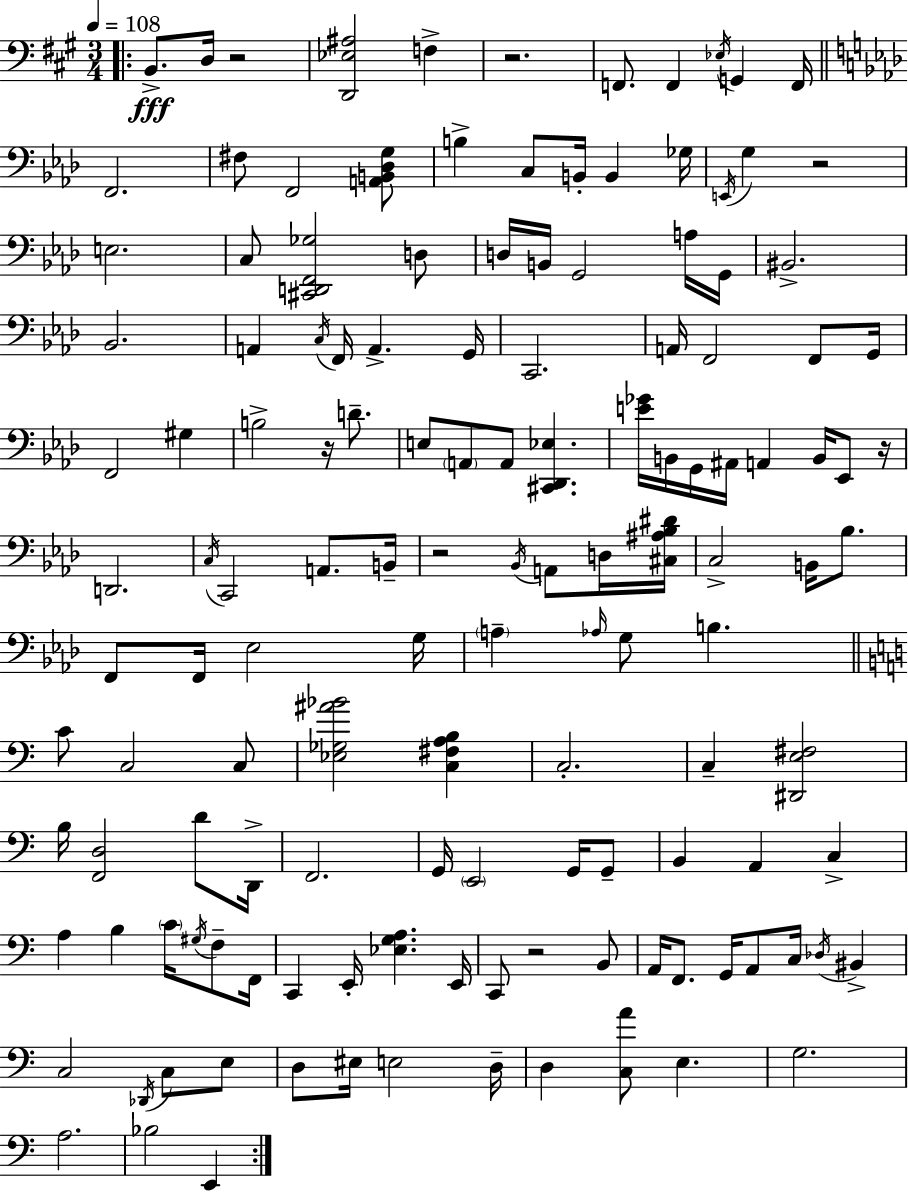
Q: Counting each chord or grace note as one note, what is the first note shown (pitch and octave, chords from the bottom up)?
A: B2